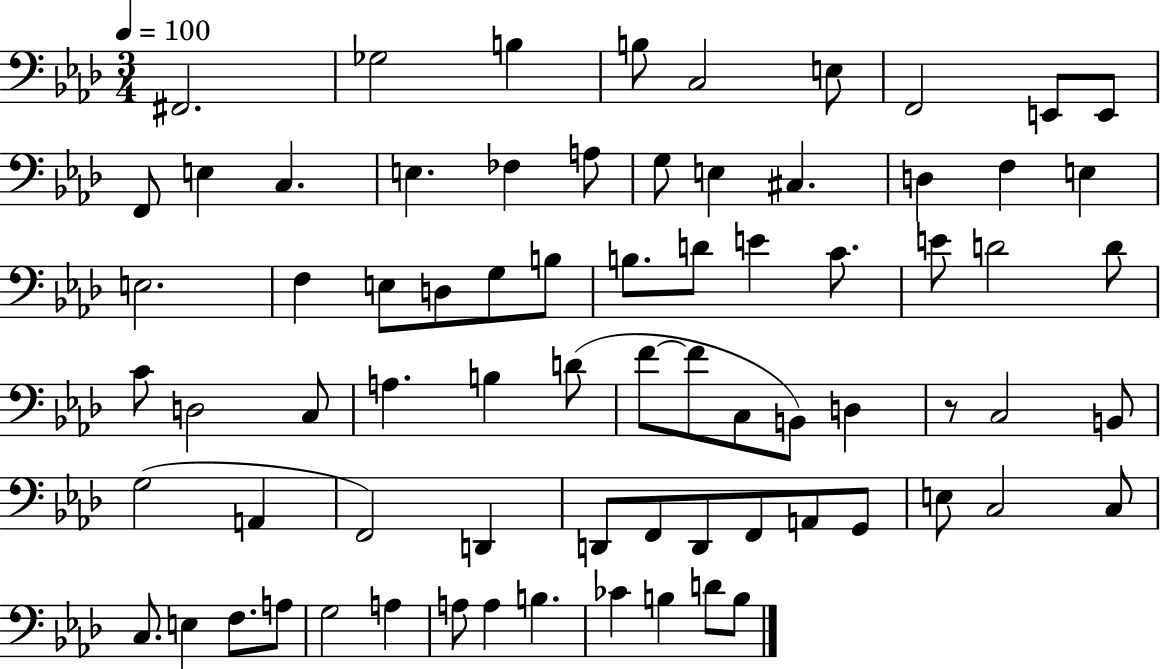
{
  \clef bass
  \numericTimeSignature
  \time 3/4
  \key aes \major
  \tempo 4 = 100
  fis,2. | ges2 b4 | b8 c2 e8 | f,2 e,8 e,8 | \break f,8 e4 c4. | e4. fes4 a8 | g8 e4 cis4. | d4 f4 e4 | \break e2. | f4 e8 d8 g8 b8 | b8. d'8 e'4 c'8. | e'8 d'2 d'8 | \break c'8 d2 c8 | a4. b4 d'8( | f'8~ f'8 c8 b,8) d4 | r8 c2 b,8 | \break g2( a,4 | f,2) d,4 | d,8 f,8 d,8 f,8 a,8 g,8 | e8 c2 c8 | \break c8. e4 f8. a8 | g2 a4 | a8 a4 b4. | ces'4 b4 d'8 b8 | \break \bar "|."
}